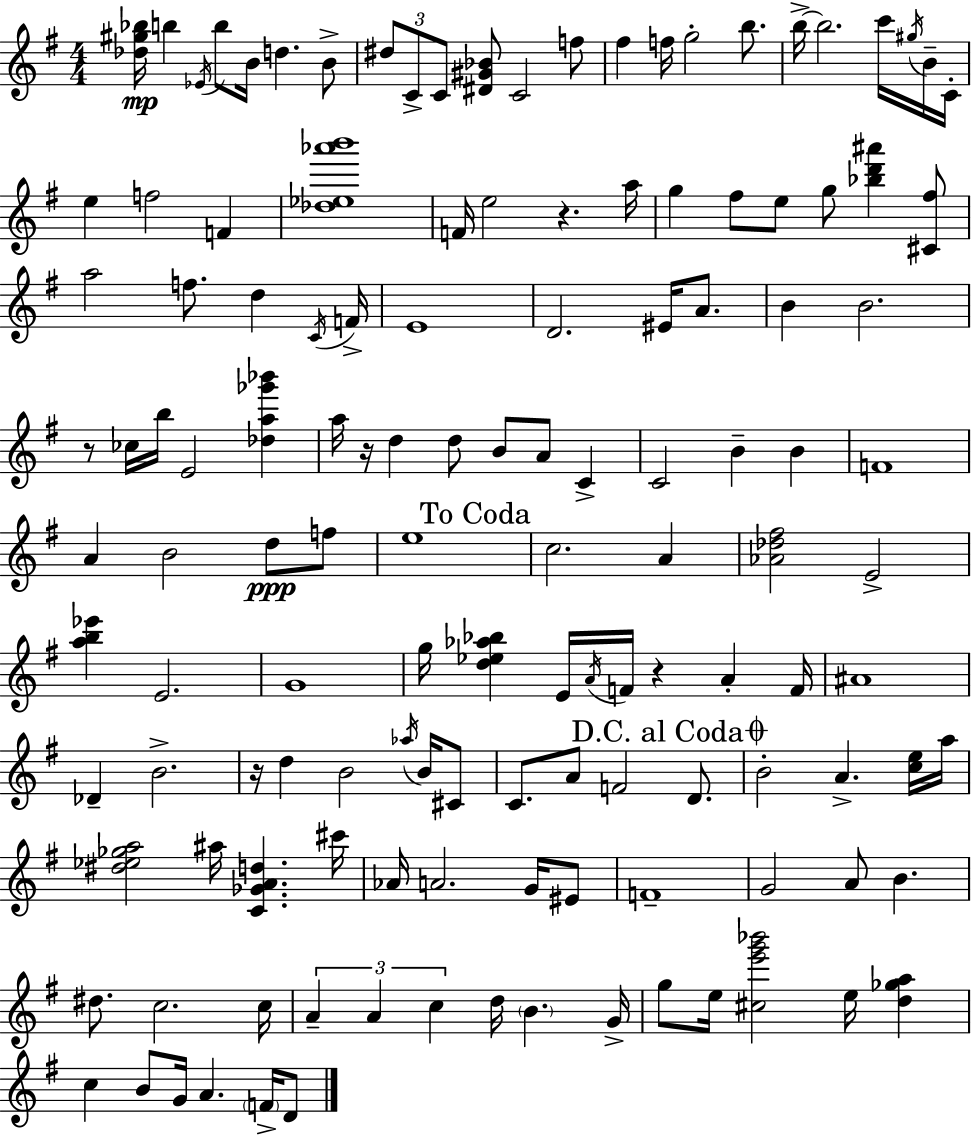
[Db5,G#5,Bb5]/s B5/q {Eb4/s} B5/e B4/s D5/q. B4/e 3(D#5/e C4/e C4/e) [D#4,G#4,Bb4]/e C4/h F5/e F#5/q F5/s G5/h B5/e. B5/s B5/h. C6/s {G#5/s} B4/s C4/s E5/q F5/h F4/q [Db5,Eb5,Ab6,B6]/w F4/s E5/h R/q. A5/s G5/q F#5/e E5/e G5/e [Bb5,D6,A#6]/q [C#4,F#5]/e A5/h F5/e. D5/q {C4/s} F4/s E4/w D4/h. E#4/s A4/e. B4/q B4/h. R/e Cb5/s B5/s E4/h [Db5,A5,Gb6,Bb6]/q A5/s R/s D5/q D5/e B4/e A4/e C4/q C4/h B4/q B4/q F4/w A4/q B4/h D5/e F5/e E5/w C5/h. A4/q [Ab4,Db5,F#5]/h E4/h [A5,B5,Eb6]/q E4/h. G4/w G5/s [D5,Eb5,Ab5,Bb5]/q E4/s {A4/s} F4/s R/q A4/q F4/s A#4/w Db4/q B4/h. R/s D5/q B4/h {Ab5/s} B4/s C#4/e C4/e. A4/e F4/h D4/e. B4/h A4/q. [C5,E5]/s A5/s [D#5,Eb5,Gb5,A5]/h A#5/s [C4,Gb4,A4,D5]/q. C#6/s Ab4/s A4/h. G4/s E#4/e F4/w G4/h A4/e B4/q. D#5/e. C5/h. C5/s 3(A4/q A4/q C5/q) D5/s B4/q. G4/s G5/e E5/s [C#5,E6,G6,Bb6]/h E5/s [D5,Gb5,A5]/q C5/q B4/e G4/s A4/q. F4/s D4/e